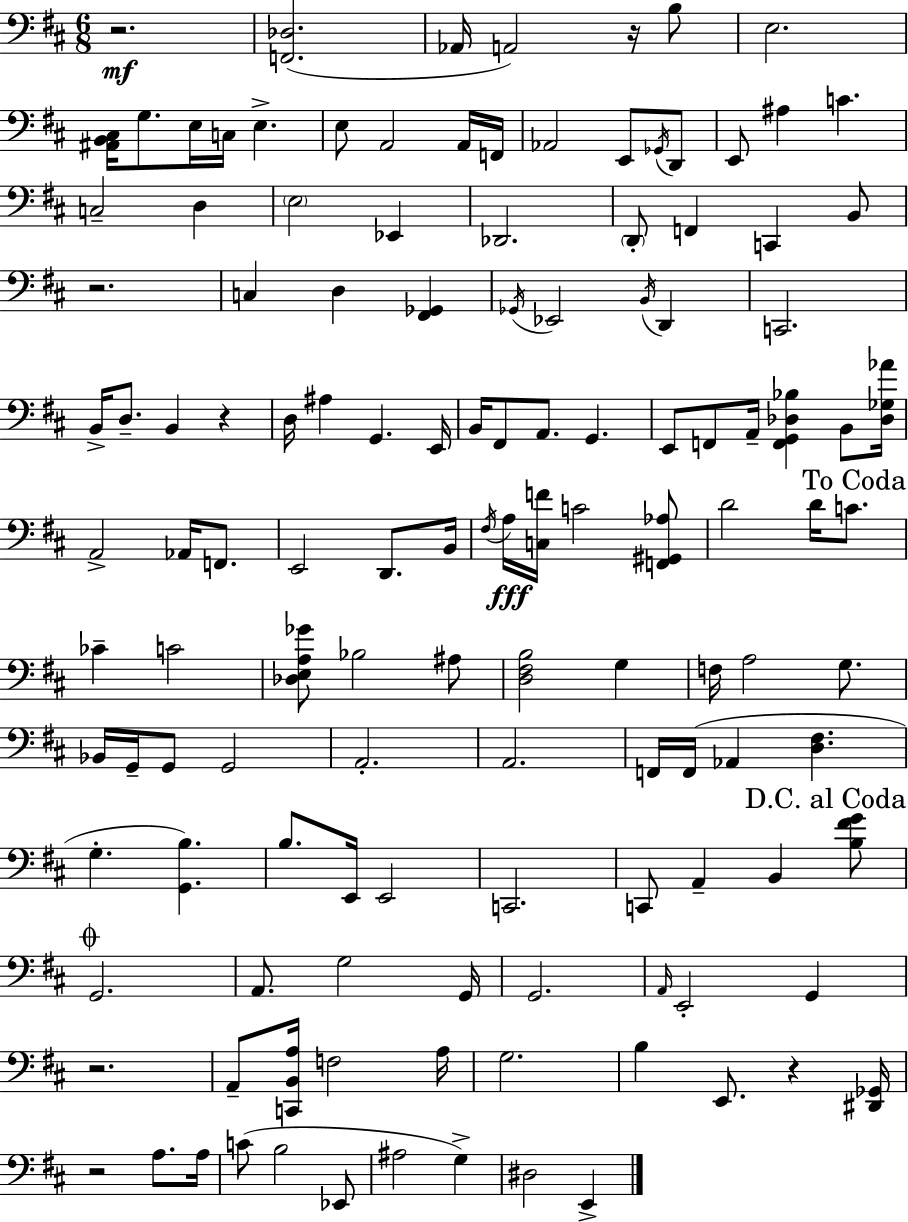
{
  \clef bass
  \numericTimeSignature
  \time 6/8
  \key d \major
  r2.\mf | <f, des>2.( | aes,16 a,2) r16 b8 | e2. | \break <ais, b, cis>16 g8. e16 c16 e4.-> | e8 a,2 a,16 f,16 | aes,2 e,8 \acciaccatura { ges,16 } d,8 | e,8 ais4 c'4. | \break c2-- d4 | \parenthesize e2 ees,4 | des,2. | \parenthesize d,8-. f,4 c,4 b,8 | \break r2. | c4 d4 <fis, ges,>4 | \acciaccatura { ges,16 } ees,2 \acciaccatura { b,16 } d,4 | c,2. | \break b,16-> d8.-- b,4 r4 | d16 ais4 g,4. e,16 | b,16 fis,8 a,8. g,4. | e,8 f,8 a,16-- <f, g, des bes>4 b,8 <des ges aes'>16 | \break a,2-> aes,16 f,8. | e,2 d,8. b,16 | \acciaccatura { fis16 }\fff a16 <c f'>16 c'2 <f, gis, aes>8 | d'2 d'16 c'8. | \break \once \override Score.RehearsalMark.break-visibility = #begin-of-line-invisible \once \override Score.RehearsalMark.self-alignment-X = #RIGHT \mark "To Coda" ces'4-- c'2 | <des e a ges'>8 bes2 ais8 | <d fis b>2 g4 | f16 a2 g8. | \break bes,16 g,16-- g,8 g,2 | a,2.-. | a,2. | f,16 f,16( aes,4 <d fis>4. | \break g4.-. <g, b>4.) | b8. e,16 e,2 | c,2. | c,8 a,4-- b,4 <b fis' g'>8 | \break \once \override Score.RehearsalMark.break-visibility = #begin-of-line-invisible \once \override Score.RehearsalMark.self-alignment-X = #RIGHT \mark "D.C. al Coda" <>^\markup { \musicglyph "scripts.coda" } g,2. | a,8. g2 g,16 | g,2. | \grace { a,16 } e,2-. g,4 | \break r2. | a,8-- <c, b, a>16 f2 a16 | g2. | b4 e,8. r4 <dis, ges,>16 | \break r2 a8. a16 | c'8( b2 ees,8 | ais2 g4->) | dis2 e,4-> | \break \bar "|."
}